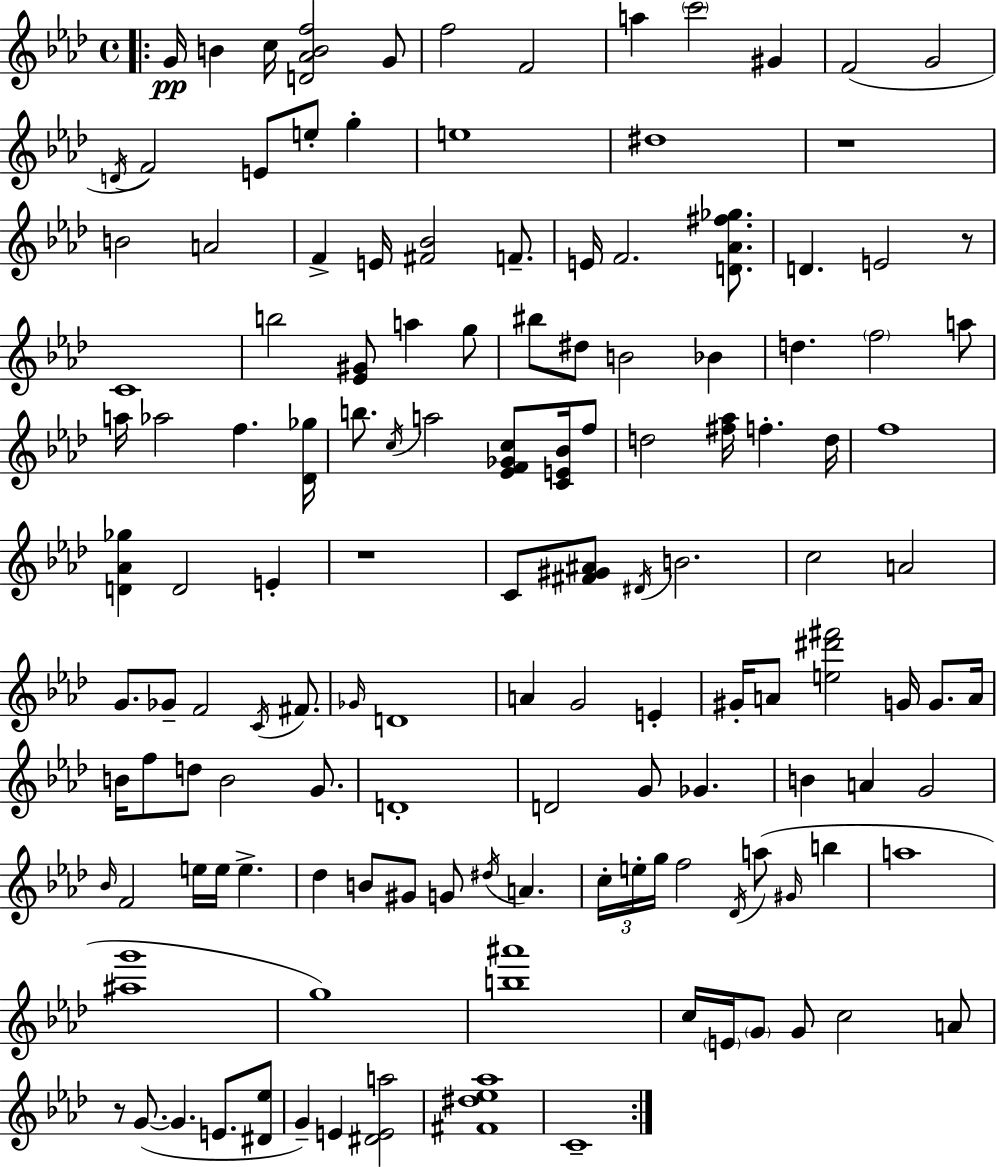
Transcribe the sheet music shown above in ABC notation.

X:1
T:
M:C
L:1/8
K:Ab
|: !pp!G/2 =B2 c/2 [=DA=Bf]4 G | f4 F4 | =a2 c'4 ^G2 | (F4 G4 |
{/=D/2} F4) =E .=e .g2 | =e8 | ^d8 | z8 |
=B4 =A4 | !accent!F2 =E/2 [^FB]4 !tenuto!=F3/2 | =E/2 F6 [=DA^f_g]3/2 | =D3 =E4 z |
C8 | =b4 [E^G] =a2 =g | ^b ^d =B4 _B2 | =d3 f4 =a |
=a/2 _a4 f3 [D_g]/2 | =b3/2 {/c/2} =a4 [EF_Gc] [C=E_B]/2 f | =d4 [^fa]/2 .=f3 =d/2 | f8 |
[=DA_g]2 =D4 .=E2 | z8 | C [^F^G^A] {/^D/2} =B6 | c4 =A4 |
G3/2 !tenuto!_G F4 {/C/2} ^F3/2 | {_G/2} =D8 | =A2 G4 .=E2 | .^G/2 =A [=e^d'^f']4 =G/2 =G3/2 =A/2 |
=B/2 f =d =B4 G3/2 | .=D8 | =D4 G _G3 | =B2 =A2 G4 |
{B/2} F4 =e/2 =e/2 !accent!=e3 | d2 =B ^G =G {/^d/2} =A3 | (3.c/2 .=e/2 g/2 f4 {/D/2} (=a {^G/2} =b2 | =a8 |
[^ag']8 | g8) | [=b^a']8 | c/2 =E/2 G G c4 =A |
z (G3/2- G3 =E3/2 [^D_e] | !tenuto!G2) =E2 [^D=E=a]4 | [^F^dea]8 | !tenuto!C8 :|